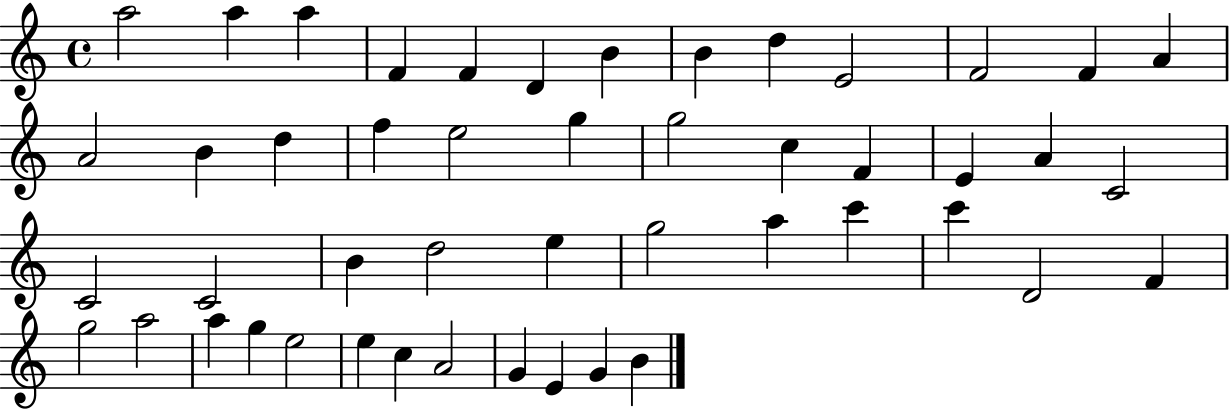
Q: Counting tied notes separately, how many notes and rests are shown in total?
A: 48